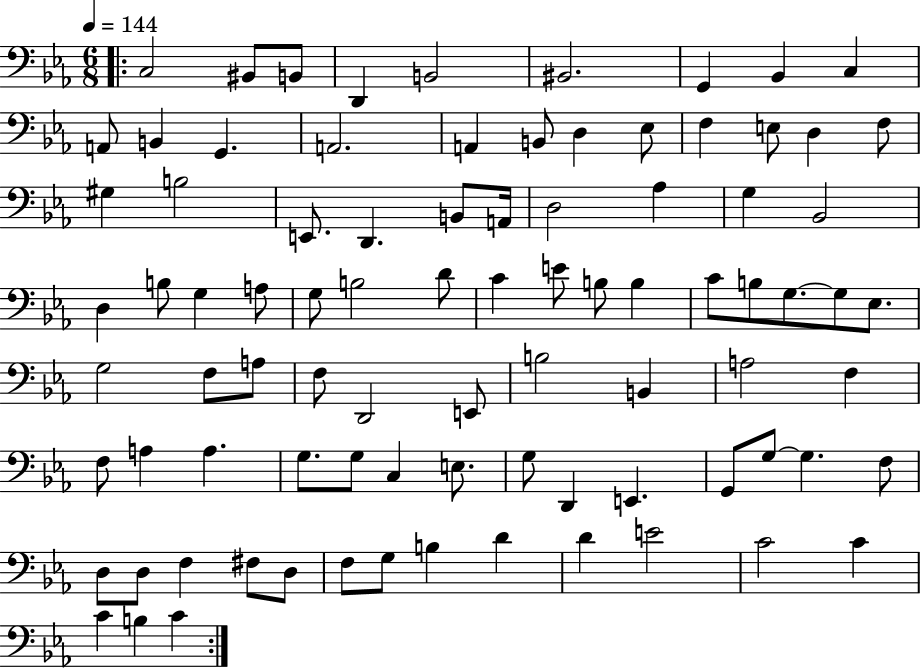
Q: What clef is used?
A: bass